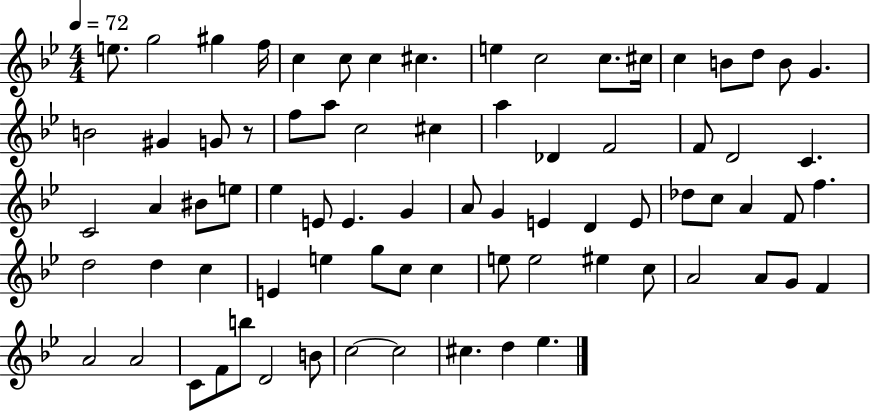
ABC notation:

X:1
T:
M:4/4
L:1/8
Q:1/4=72
K:Bb
=e3/2 g4 ^g2 f/2 | c2 c c2 ^c3 | =e2 c4 c3/2 ^c/2 | c2 =B d =B G3 |
=B4 ^G2 =G z | f a c4 ^c2 | a2 _D2 F4 | F D4 C3 |
C4 A2 ^B =e | e2 =E =E3 G2 | A G2 =E2 D2 =E | _d c A2 F f3 |
d4 d2 c2 | =E2 =e2 g c c2 | =e =e4 ^e2 c | A4 A G F2 |
A4 A4 | C F =b D4 =B | c4- c4 | ^c3 d2 e3 |]